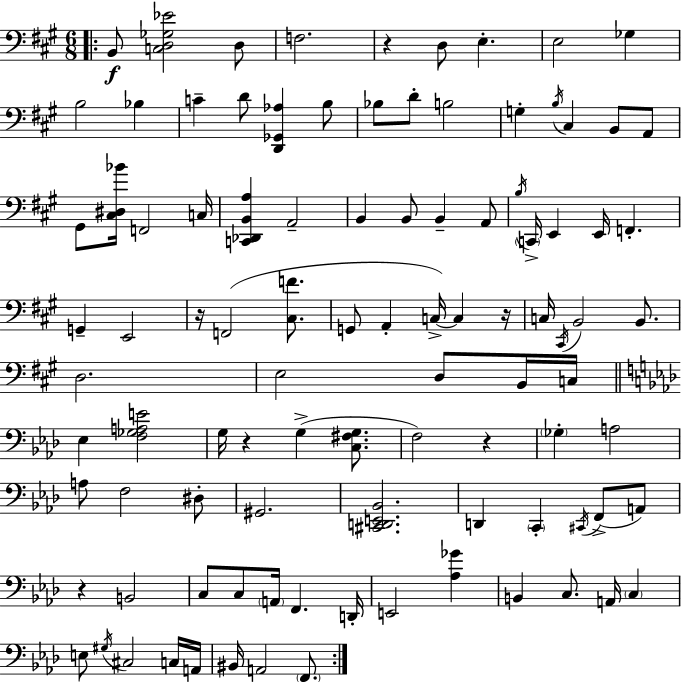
{
  \clef bass
  \numericTimeSignature
  \time 6/8
  \key a \major
  \repeat volta 2 { \bar ".|:" b,8\f <c d ges ees'>2 d8 | f2. | r4 d8 e4.-. | e2 ges4 | \break b2 bes4 | c'4-- d'8 <d, ges, aes>4 b8 | bes8 d'8-. b2 | g4-. \acciaccatura { b16 } cis4 b,8 a,8 | \break gis,8 <cis dis bes'>16 f,2 c16 | <c, des, b, a>4 a,2-- | b,4 b,8 b,4-- a,8 | \acciaccatura { b16 } \parenthesize c,16-> e,4 e,16 f,4.-. | \break g,4-- e,2 | r16 f,2( <cis f'>8. | g,8 a,4-. c16->~) c4 r16 | c16 \acciaccatura { cis,16 } b,2 b,8. | \break d2. | e2 d8 b,16 c16 | \bar "||" \break \key aes \major ees4 <f ges a e'>2 | g16 r4 g4->( <c fis g>8. | f2) r4 | \parenthesize ges4-. a2 | \break a8 f2 dis8-. | gis,2. | <cis, d, e, bes,>2. | d,4 \parenthesize c,4-. \acciaccatura { cis,16 }( f,8-> a,8) | \break r4 b,2 | c8 c8 \parenthesize a,16 f,4. d,16-. | e,2 <aes ges'>4 | b,4 c8. a,16 \parenthesize c4 | \break e8 \acciaccatura { gis16 } cis2 c16 a,16 | bis,16 a,2 \parenthesize f,8. | }
}